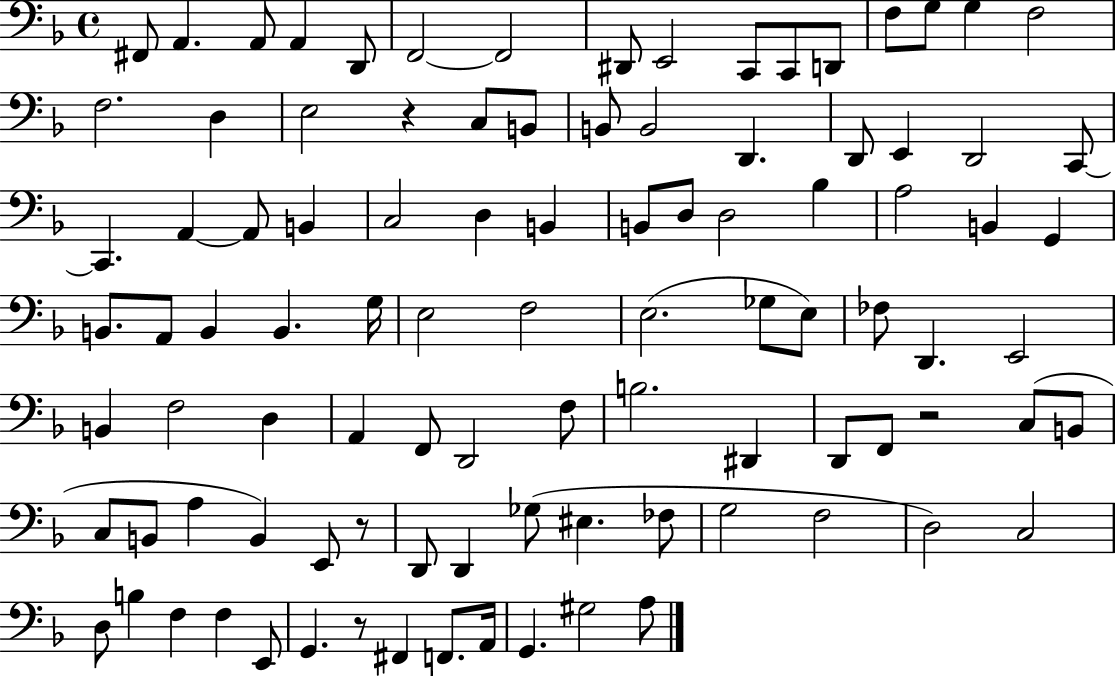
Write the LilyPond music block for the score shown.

{
  \clef bass
  \time 4/4
  \defaultTimeSignature
  \key f \major
  fis,8 a,4. a,8 a,4 d,8 | f,2~ f,2 | dis,8 e,2 c,8 c,8 d,8 | f8 g8 g4 f2 | \break f2. d4 | e2 r4 c8 b,8 | b,8 b,2 d,4. | d,8 e,4 d,2 c,8~ | \break c,4. a,4~ a,8 b,4 | c2 d4 b,4 | b,8 d8 d2 bes4 | a2 b,4 g,4 | \break b,8. a,8 b,4 b,4. g16 | e2 f2 | e2.( ges8 e8) | fes8 d,4. e,2 | \break b,4 f2 d4 | a,4 f,8 d,2 f8 | b2. dis,4 | d,8 f,8 r2 c8( b,8 | \break c8 b,8 a4 b,4) e,8 r8 | d,8 d,4 ges8( eis4. fes8 | g2 f2 | d2) c2 | \break d8 b4 f4 f4 e,8 | g,4. r8 fis,4 f,8. a,16 | g,4. gis2 a8 | \bar "|."
}